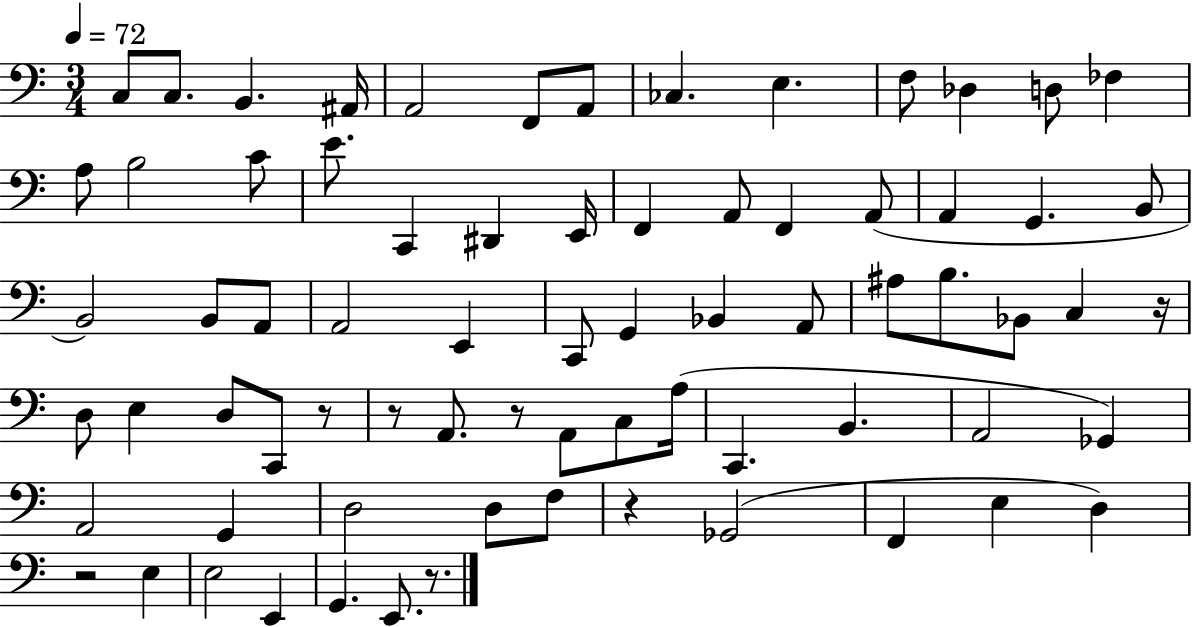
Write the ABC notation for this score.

X:1
T:
M:3/4
L:1/8
Q:1/4=72
K:C clef=bass
C, C,3/2 B,,3 ^A,,/2 | A,,4 F,, A,, | _C,3 E,3 | F, _D,2 =D, _F,2 |
A, B,4 C | E3/2 C,,2 ^D,,2 E,,/2 | F,,2 A,, F,,2 (A,, | A,,2 G,,3 B,, |
B,,4) B,, A,, | A,,4 E,,2 | C,, G,,2 _B,,2 A,, | ^A, B,3/2 _B,, C,2 z/2 |
D, E,2 D, C,, z | z A,,3/2 z A,, C, (A,/2 | C,,3 B,,3 | A,,4 _G,,2) |
A,,4 G,,2 | D,4 D, F, | z2 (_G,,4 | F,,2 E,2 D,2) |
z4 E,2 | E,4 E,,2 | G,,3 E,,3/2 z3/2 |]